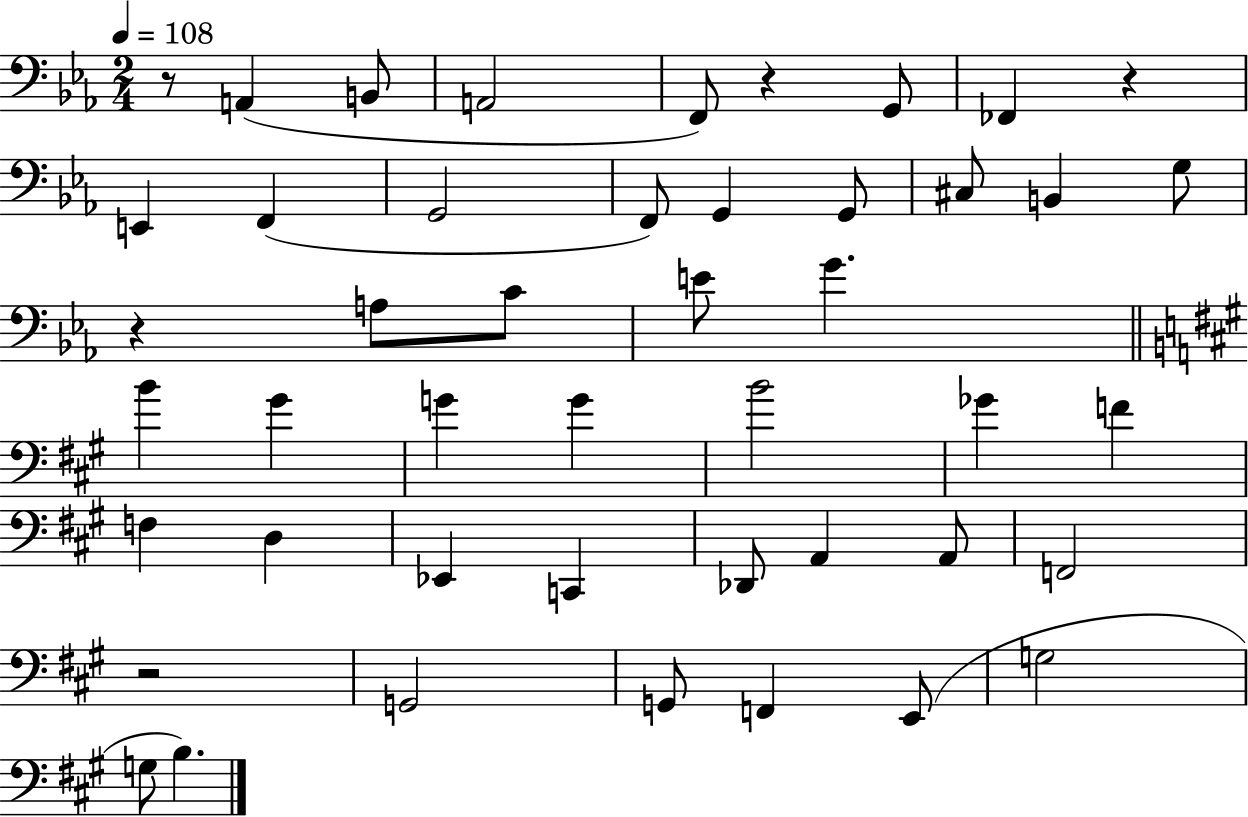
R/e A2/q B2/e A2/h F2/e R/q G2/e Fb2/q R/q E2/q F2/q G2/h F2/e G2/q G2/e C#3/e B2/q G3/e R/q A3/e C4/e E4/e G4/q. B4/q G#4/q G4/q G4/q B4/h Gb4/q F4/q F3/q D3/q Eb2/q C2/q Db2/e A2/q A2/e F2/h R/h G2/h G2/e F2/q E2/e G3/h G3/e B3/q.